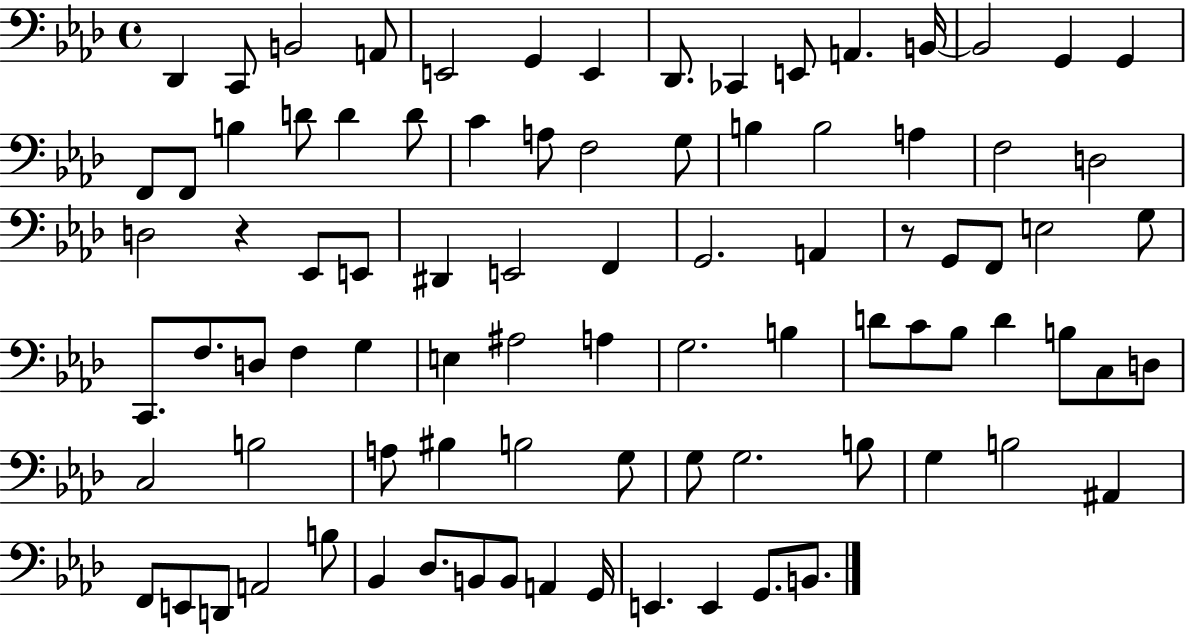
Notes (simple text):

Db2/q C2/e B2/h A2/e E2/h G2/q E2/q Db2/e. Cb2/q E2/e A2/q. B2/s B2/h G2/q G2/q F2/e F2/e B3/q D4/e D4/q D4/e C4/q A3/e F3/h G3/e B3/q B3/h A3/q F3/h D3/h D3/h R/q Eb2/e E2/e D#2/q E2/h F2/q G2/h. A2/q R/e G2/e F2/e E3/h G3/e C2/e. F3/e. D3/e F3/q G3/q E3/q A#3/h A3/q G3/h. B3/q D4/e C4/e Bb3/e D4/q B3/e C3/e D3/e C3/h B3/h A3/e B#3/q B3/h G3/e G3/e G3/h. B3/e G3/q B3/h A#2/q F2/e E2/e D2/e A2/h B3/e Bb2/q Db3/e. B2/e B2/e A2/q G2/s E2/q. E2/q G2/e. B2/e.